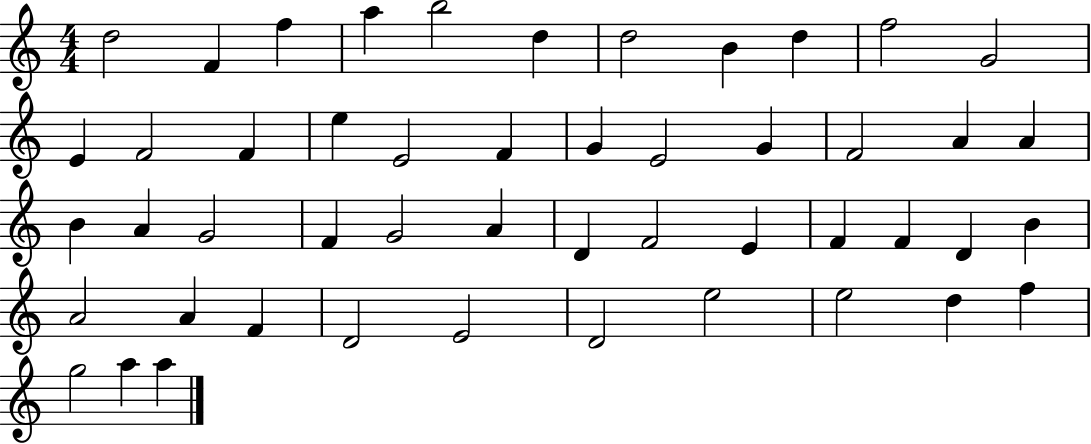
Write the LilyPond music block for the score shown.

{
  \clef treble
  \numericTimeSignature
  \time 4/4
  \key c \major
  d''2 f'4 f''4 | a''4 b''2 d''4 | d''2 b'4 d''4 | f''2 g'2 | \break e'4 f'2 f'4 | e''4 e'2 f'4 | g'4 e'2 g'4 | f'2 a'4 a'4 | \break b'4 a'4 g'2 | f'4 g'2 a'4 | d'4 f'2 e'4 | f'4 f'4 d'4 b'4 | \break a'2 a'4 f'4 | d'2 e'2 | d'2 e''2 | e''2 d''4 f''4 | \break g''2 a''4 a''4 | \bar "|."
}